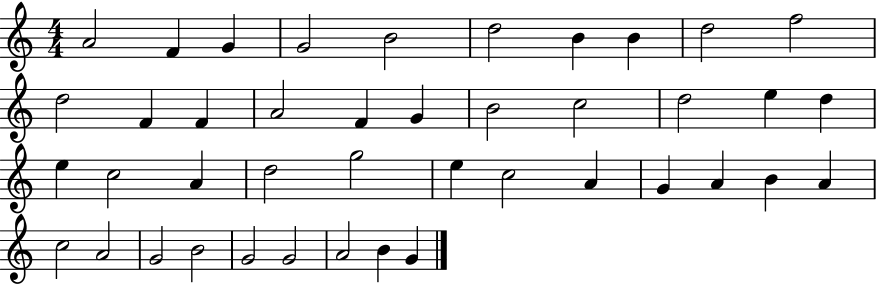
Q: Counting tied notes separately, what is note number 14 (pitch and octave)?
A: A4